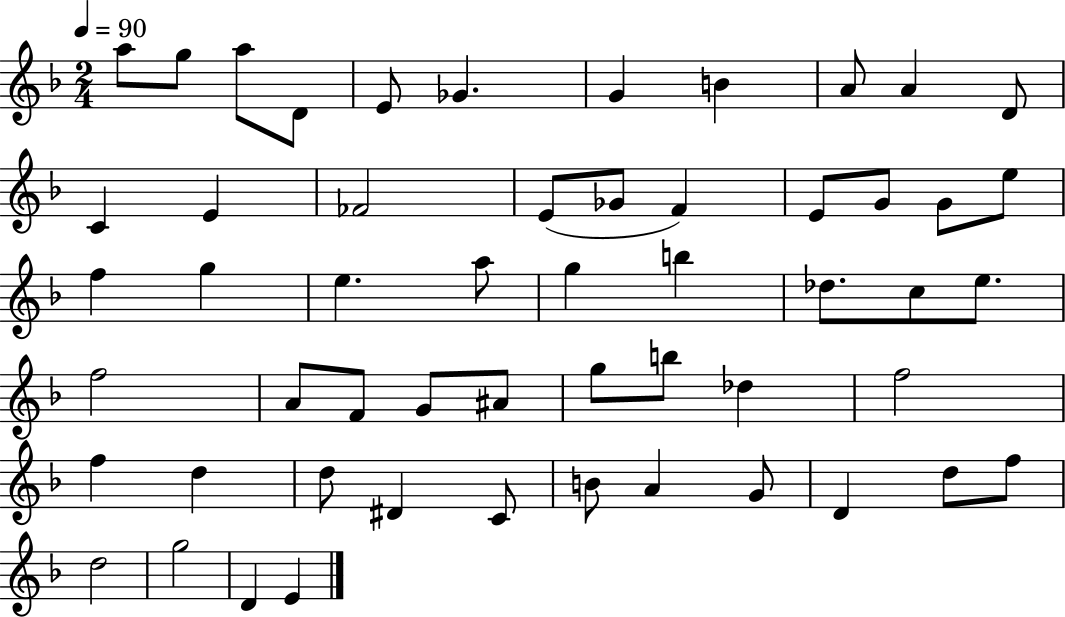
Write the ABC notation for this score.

X:1
T:
M:2/4
L:1/8
Q:1/4=90
K:F
a g a D | E _G3 | G2 =B2 | A A2 D |
C2 E2 | _F4 | (E _G F2) | E G G e |
f2 g2 | e3 a | g2 =b2 | _d3/2 c e3/2 |
f4 | A F G ^A | g =b _d2 | f4 |
f2 d2 | d ^D2 C | =B A2 G | D2 d f |
d4 | g4 | D2 E2 |]